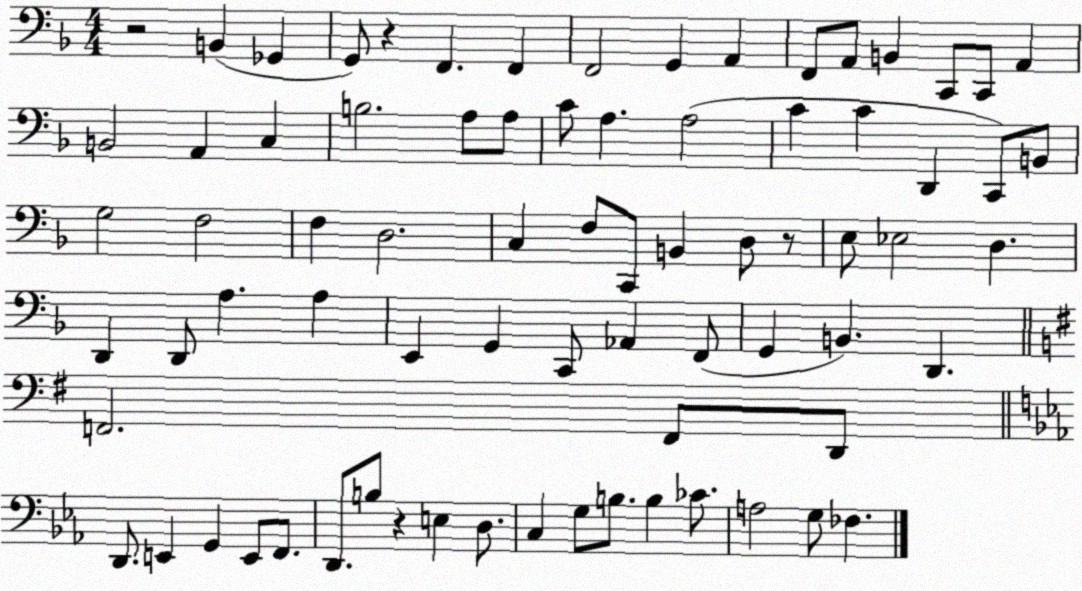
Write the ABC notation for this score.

X:1
T:
M:4/4
L:1/8
K:F clef=bass
z4 (=B,,2 _G,,2 | G,,) z2 F,,3 F,,2 | F,,4 G,,2 A,,2 | F,, A,, =B,,2 C,, C,, A,,2 |
=B,,4 A,,2 C,2 | =B,6 A, A, | C A,3 (A,4 | C2 C2 D,,2 C,,) =B,, |
G,4 F,4 | F,2 D,6 | C,2 F, C,, =B,,2 D, z | E, _E,4 D,3 |
D,,2 D,, A,3 A,2 | E,,2 G,,2 C,, _A,,2 (F,, | G,,2 =B,,3) D,,3 ||
K:Em clef=bass
=F,,6 =F,, D,, ||
K:Eb clef=bass
D,,3/2 =E,,2 G,,2 =E,, F,,3/2 | D,,3/2 =B, z2 =E,2 D,3/2 | C,2 G, =B,3/2 =B,2 _C3/2 | =A,4 G, _F,3 |]